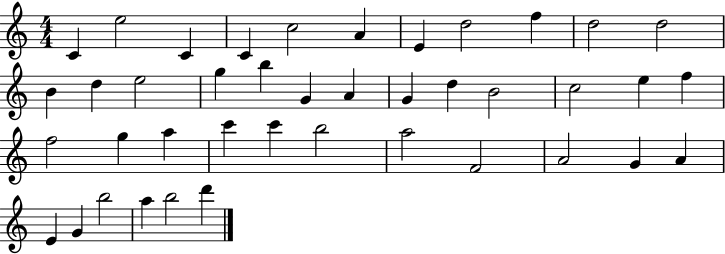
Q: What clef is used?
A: treble